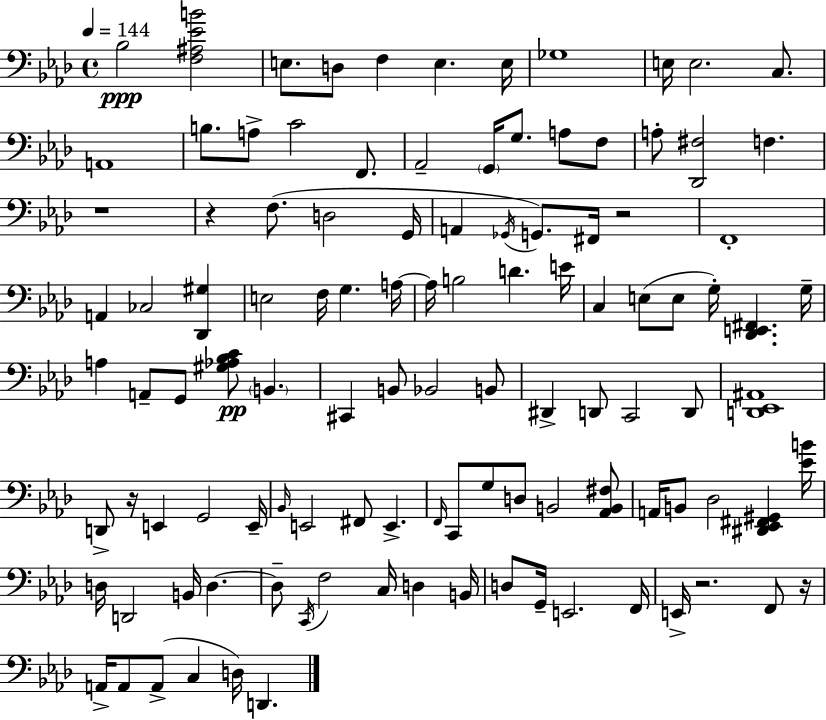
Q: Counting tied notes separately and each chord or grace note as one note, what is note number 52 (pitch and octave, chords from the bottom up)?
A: G2